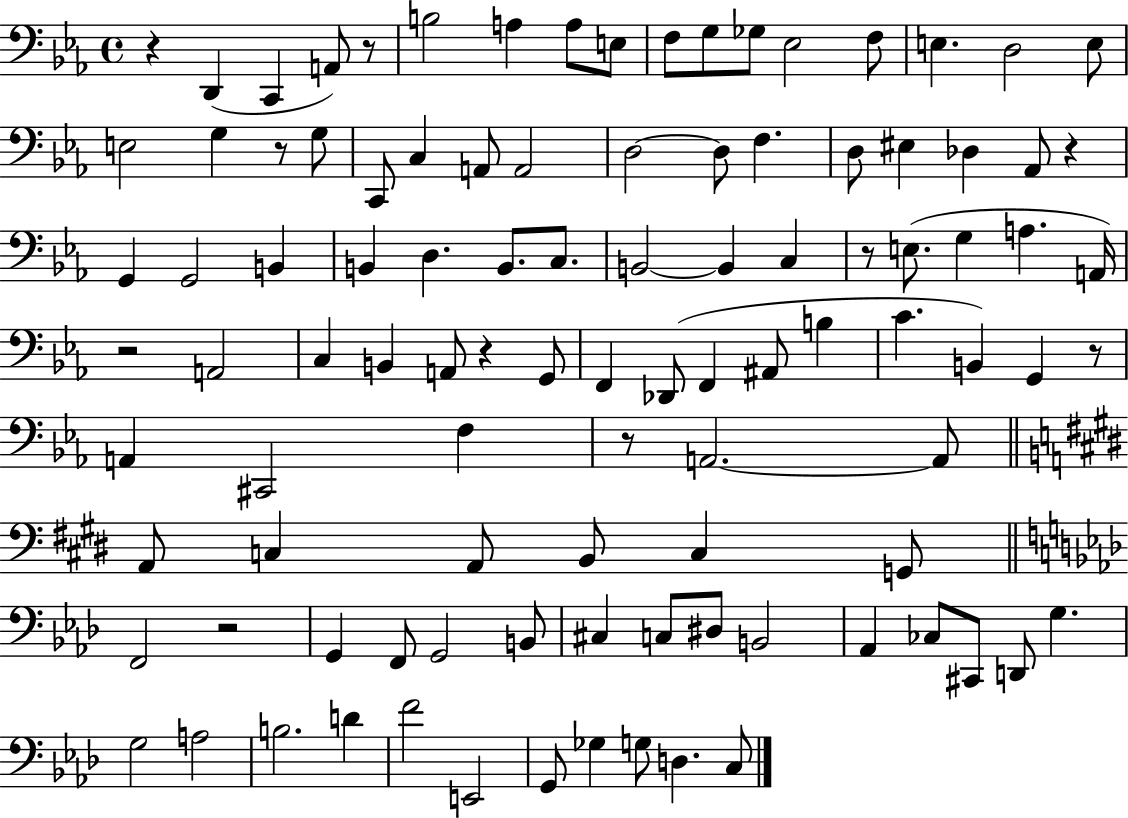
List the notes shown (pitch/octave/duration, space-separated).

R/q D2/q C2/q A2/e R/e B3/h A3/q A3/e E3/e F3/e G3/e Gb3/e Eb3/h F3/e E3/q. D3/h E3/e E3/h G3/q R/e G3/e C2/e C3/q A2/e A2/h D3/h D3/e F3/q. D3/e E#3/q Db3/q Ab2/e R/q G2/q G2/h B2/q B2/q D3/q. B2/e. C3/e. B2/h B2/q C3/q R/e E3/e. G3/q A3/q. A2/s R/h A2/h C3/q B2/q A2/e R/q G2/e F2/q Db2/e F2/q A#2/e B3/q C4/q. B2/q G2/q R/e A2/q C#2/h F3/q R/e A2/h. A2/e A2/e C3/q A2/e B2/e C3/q G2/e F2/h R/h G2/q F2/e G2/h B2/e C#3/q C3/e D#3/e B2/h Ab2/q Cb3/e C#2/e D2/e G3/q. G3/h A3/h B3/h. D4/q F4/h E2/h G2/e Gb3/q G3/e D3/q. C3/e